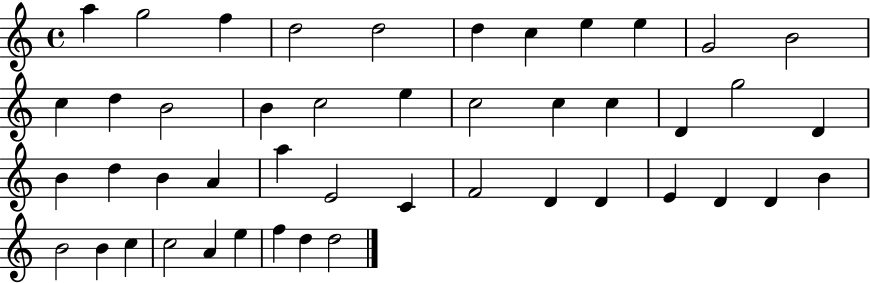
{
  \clef treble
  \time 4/4
  \defaultTimeSignature
  \key c \major
  a''4 g''2 f''4 | d''2 d''2 | d''4 c''4 e''4 e''4 | g'2 b'2 | \break c''4 d''4 b'2 | b'4 c''2 e''4 | c''2 c''4 c''4 | d'4 g''2 d'4 | \break b'4 d''4 b'4 a'4 | a''4 e'2 c'4 | f'2 d'4 d'4 | e'4 d'4 d'4 b'4 | \break b'2 b'4 c''4 | c''2 a'4 e''4 | f''4 d''4 d''2 | \bar "|."
}